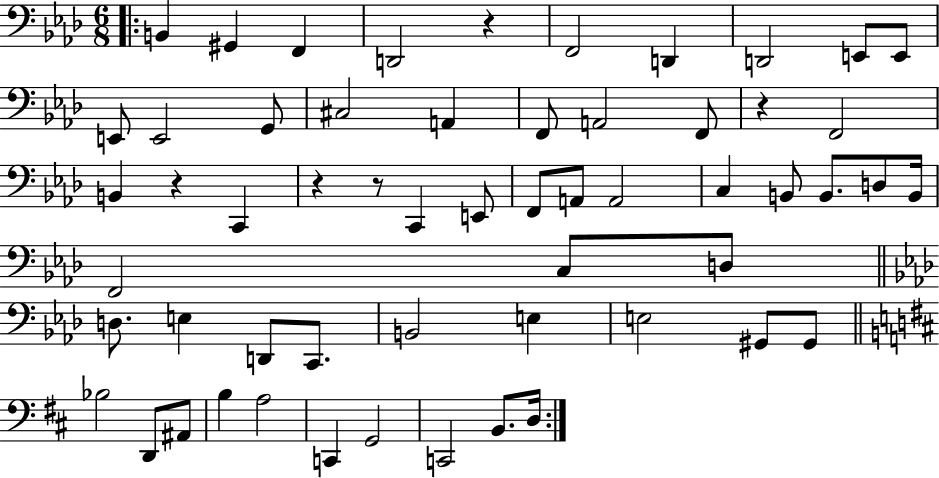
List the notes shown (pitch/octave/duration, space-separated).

B2/q G#2/q F2/q D2/h R/q F2/h D2/q D2/h E2/e E2/e E2/e E2/h G2/e C#3/h A2/q F2/e A2/h F2/e R/q F2/h B2/q R/q C2/q R/q R/e C2/q E2/e F2/e A2/e A2/h C3/q B2/e B2/e. D3/e B2/s F2/h C3/e D3/e D3/e. E3/q D2/e C2/e. B2/h E3/q E3/h G#2/e G#2/e Bb3/h D2/e A#2/e B3/q A3/h C2/q G2/h C2/h B2/e. D3/s